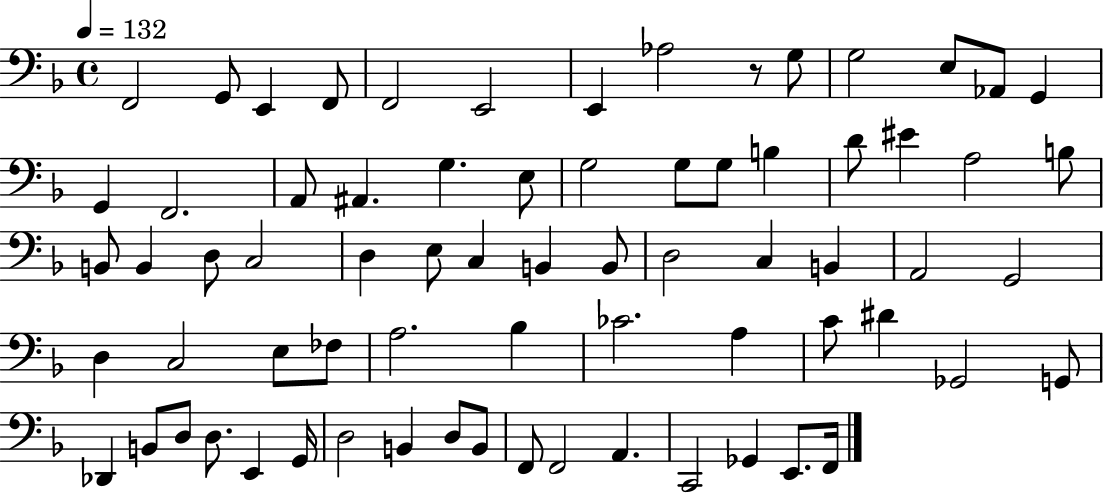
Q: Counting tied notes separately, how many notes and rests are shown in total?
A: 71